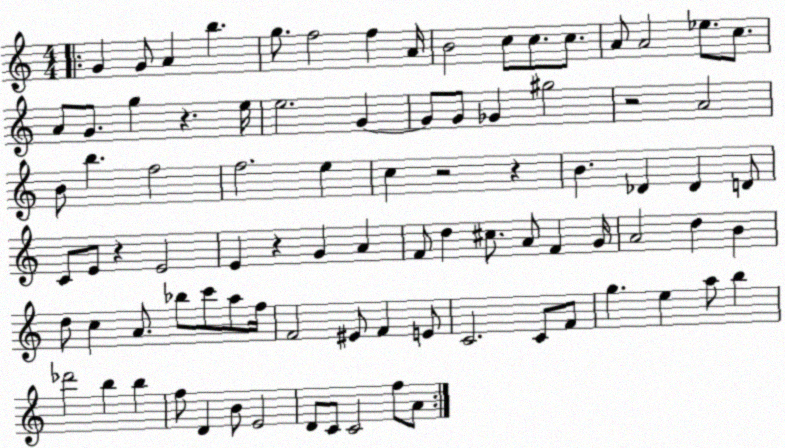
X:1
T:
M:4/4
L:1/8
K:C
|: G2 G A2 b3 | g3/2 f4 f2 A/2 | B4 c c3/2 c3/2 | A A4 _e3/2 c3/2 |
A G3/2 g2 z3 e/2 | e6 G2- | G G _G2 ^g4 | z4 A4 |
B b3 f4 | f6 e2 | c2 z4 z2 | B3 _D2 _D2 =D |
C E z2 E4 | E2 z2 G2 A2 | F d2 ^c3/2 A F2 G/2 | A4 d2 B2 |
d c2 A3/2 _b c' a f/2 | F4 ^E F2 =E | C6 C F | g3 e2 a b2 |
_d'4 b2 b2 | f D2 B E4 | D C C4 f A :|